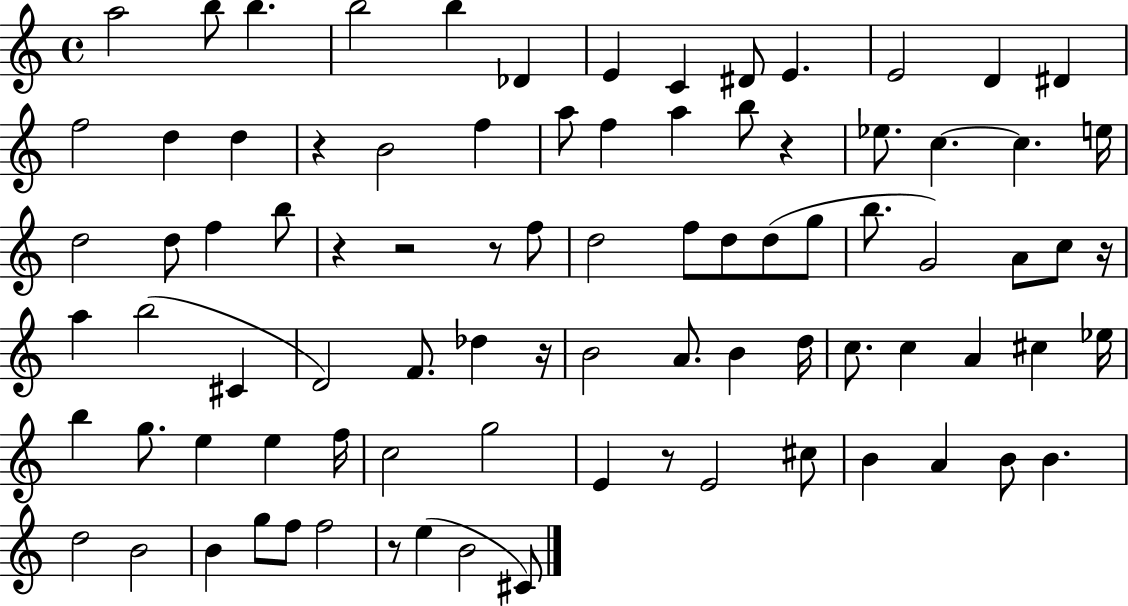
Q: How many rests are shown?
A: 9